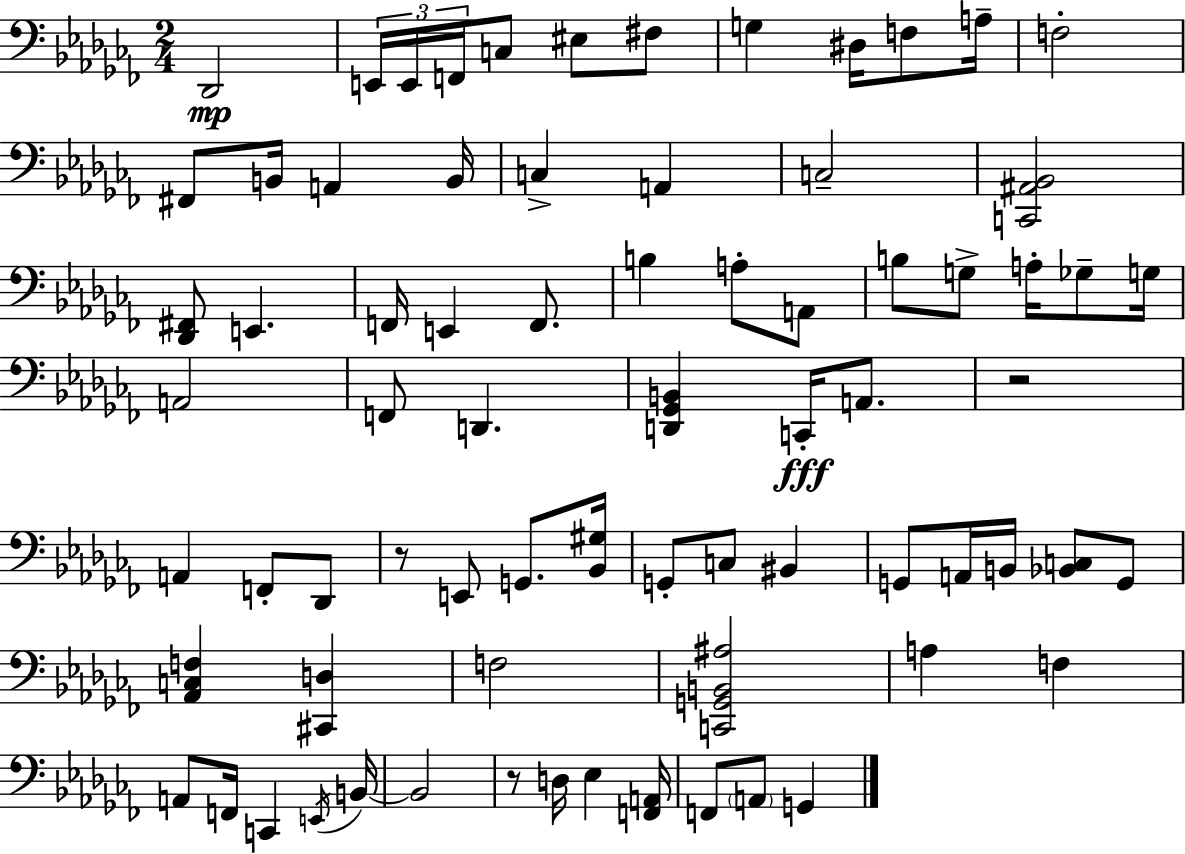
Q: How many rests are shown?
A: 3